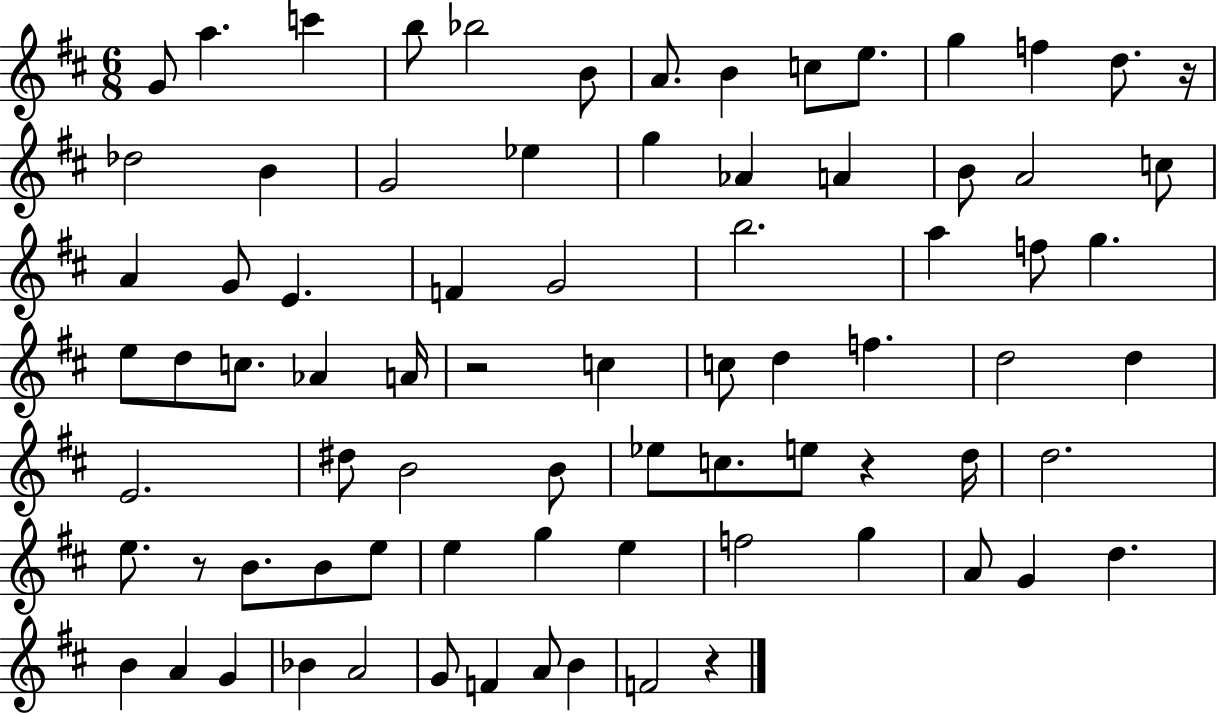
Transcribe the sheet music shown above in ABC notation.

X:1
T:
M:6/8
L:1/8
K:D
G a3 =c'2 | b _b4 =B | A3/2 B2 =c e3/2 | g2 =f2 d3/2 z/2 |
_d4 B2 | G4 _e2 | g2 _A2 =A2 | B A4 =c |
A2 G E3 | =F2 G4 | b6 | a2 =f g3 |
e d =c3/2 _A2 =A/2 | z4 =c2 | =c d2 =f3 | d4 d2 |
E6 | ^d B4 B | _e =c3/2 =e z2 d/2 | d6 |
e3/2 z B3/2 B e | e2 g2 e2 | =f4 g2 | A G2 d3 |
B2 A2 G2 | _B2 A4 | G =F2 A B2 | =F4 z2 |]